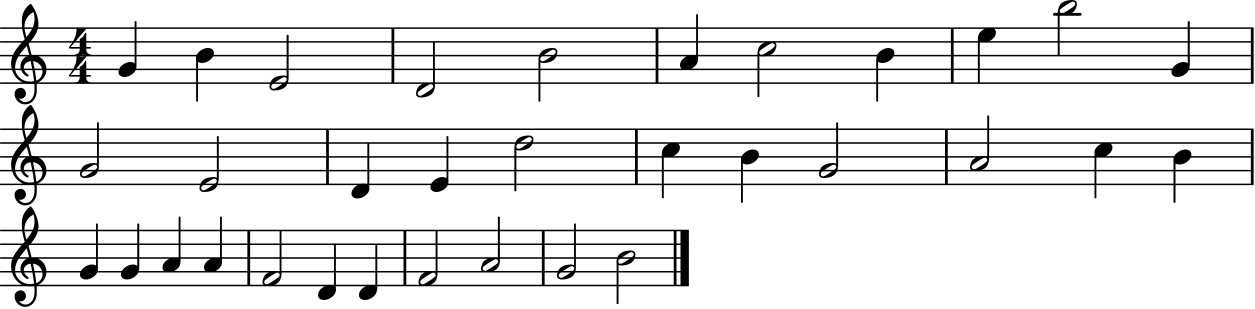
{
  \clef treble
  \numericTimeSignature
  \time 4/4
  \key c \major
  g'4 b'4 e'2 | d'2 b'2 | a'4 c''2 b'4 | e''4 b''2 g'4 | \break g'2 e'2 | d'4 e'4 d''2 | c''4 b'4 g'2 | a'2 c''4 b'4 | \break g'4 g'4 a'4 a'4 | f'2 d'4 d'4 | f'2 a'2 | g'2 b'2 | \break \bar "|."
}